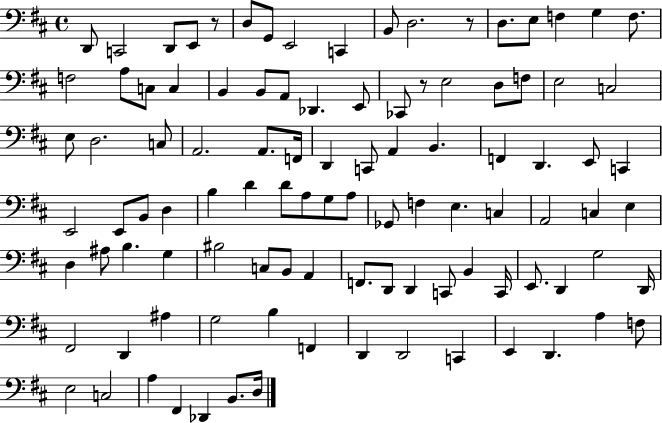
{
  \clef bass
  \time 4/4
  \defaultTimeSignature
  \key d \major
  d,8 c,2 d,8 e,8 r8 | d8 g,8 e,2 c,4 | b,8 d2. r8 | d8. e8 f4 g4 f8. | \break f2 a8 c8 c4 | b,4 b,8 a,8 des,4. e,8 | ces,8 r8 e2 d8 f8 | e2 c2 | \break e8 d2. c8 | a,2. a,8. f,16 | d,4 c,8 a,4 b,4. | f,4 d,4. e,8 c,4 | \break e,2 e,8 b,8 d4 | b4 d'4 d'8 a8 g8 a8 | ges,8 f4 e4. c4 | a,2 c4 e4 | \break d4 ais8 b4. g4 | bis2 c8 b,8 a,4 | f,8. d,8 d,4 c,8 b,4 c,16 | e,8. d,4 g2 d,16 | \break fis,2 d,4 ais4 | g2 b4 f,4 | d,4 d,2 c,4 | e,4 d,4. a4 f8 | \break e2 c2 | a4 fis,4 des,4 b,8. d16 | \bar "|."
}